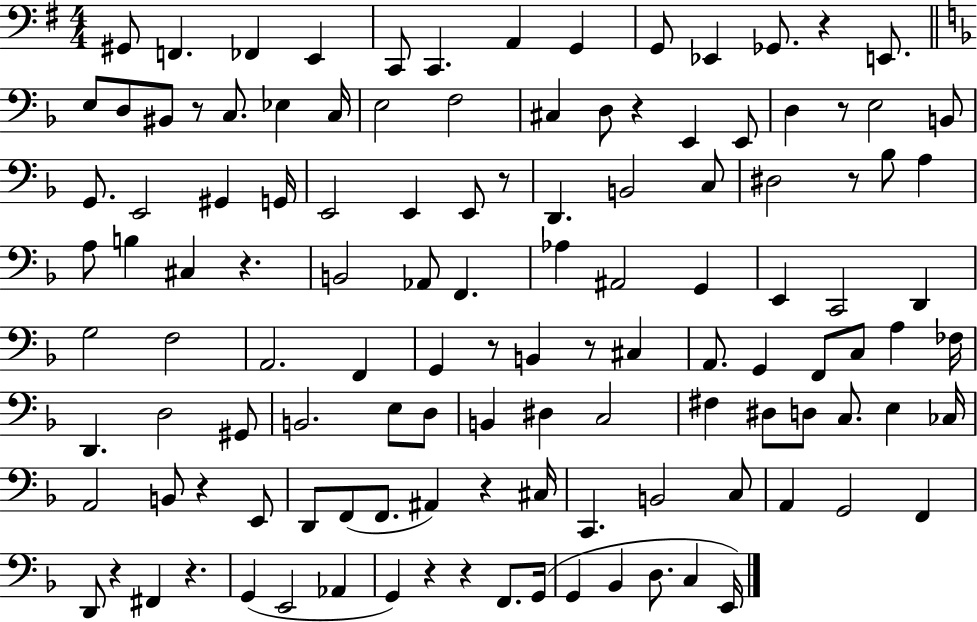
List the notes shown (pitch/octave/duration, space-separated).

G#2/e F2/q. Fb2/q E2/q C2/e C2/q. A2/q G2/q G2/e Eb2/q Gb2/e. R/q E2/e. E3/e D3/e B#2/e R/e C3/e. Eb3/q C3/s E3/h F3/h C#3/q D3/e R/q E2/q E2/e D3/q R/e E3/h B2/e G2/e. E2/h G#2/q G2/s E2/h E2/q E2/e R/e D2/q. B2/h C3/e D#3/h R/e Bb3/e A3/q A3/e B3/q C#3/q R/q. B2/h Ab2/e F2/q. Ab3/q A#2/h G2/q E2/q C2/h D2/q G3/h F3/h A2/h. F2/q G2/q R/e B2/q R/e C#3/q A2/e. G2/q F2/e C3/e A3/q Fb3/s D2/q. D3/h G#2/e B2/h. E3/e D3/e B2/q D#3/q C3/h F#3/q D#3/e D3/e C3/e. E3/q Cb3/s A2/h B2/e R/q E2/e D2/e F2/e F2/e. A#2/q R/q C#3/s C2/q. B2/h C3/e A2/q G2/h F2/q D2/e R/q F#2/q R/q. G2/q E2/h Ab2/q G2/q R/q R/q F2/e. G2/s G2/q Bb2/q D3/e. C3/q E2/s